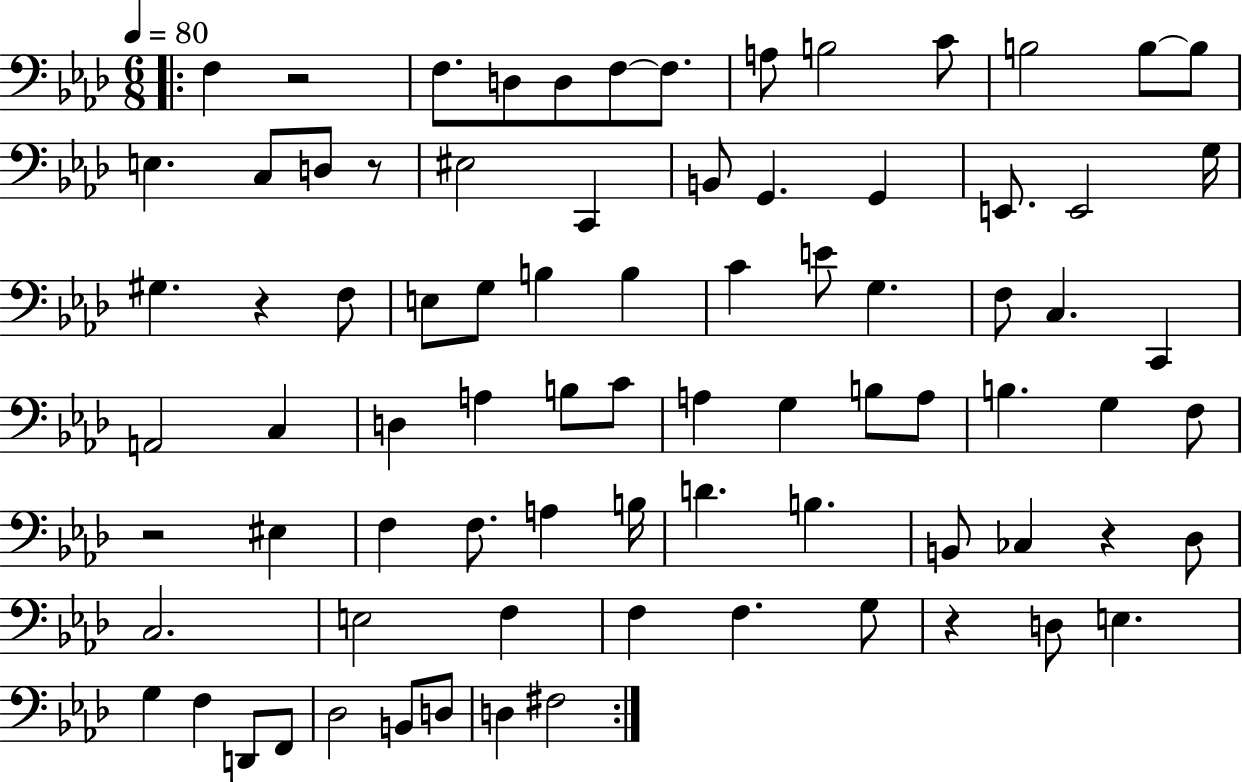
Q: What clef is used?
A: bass